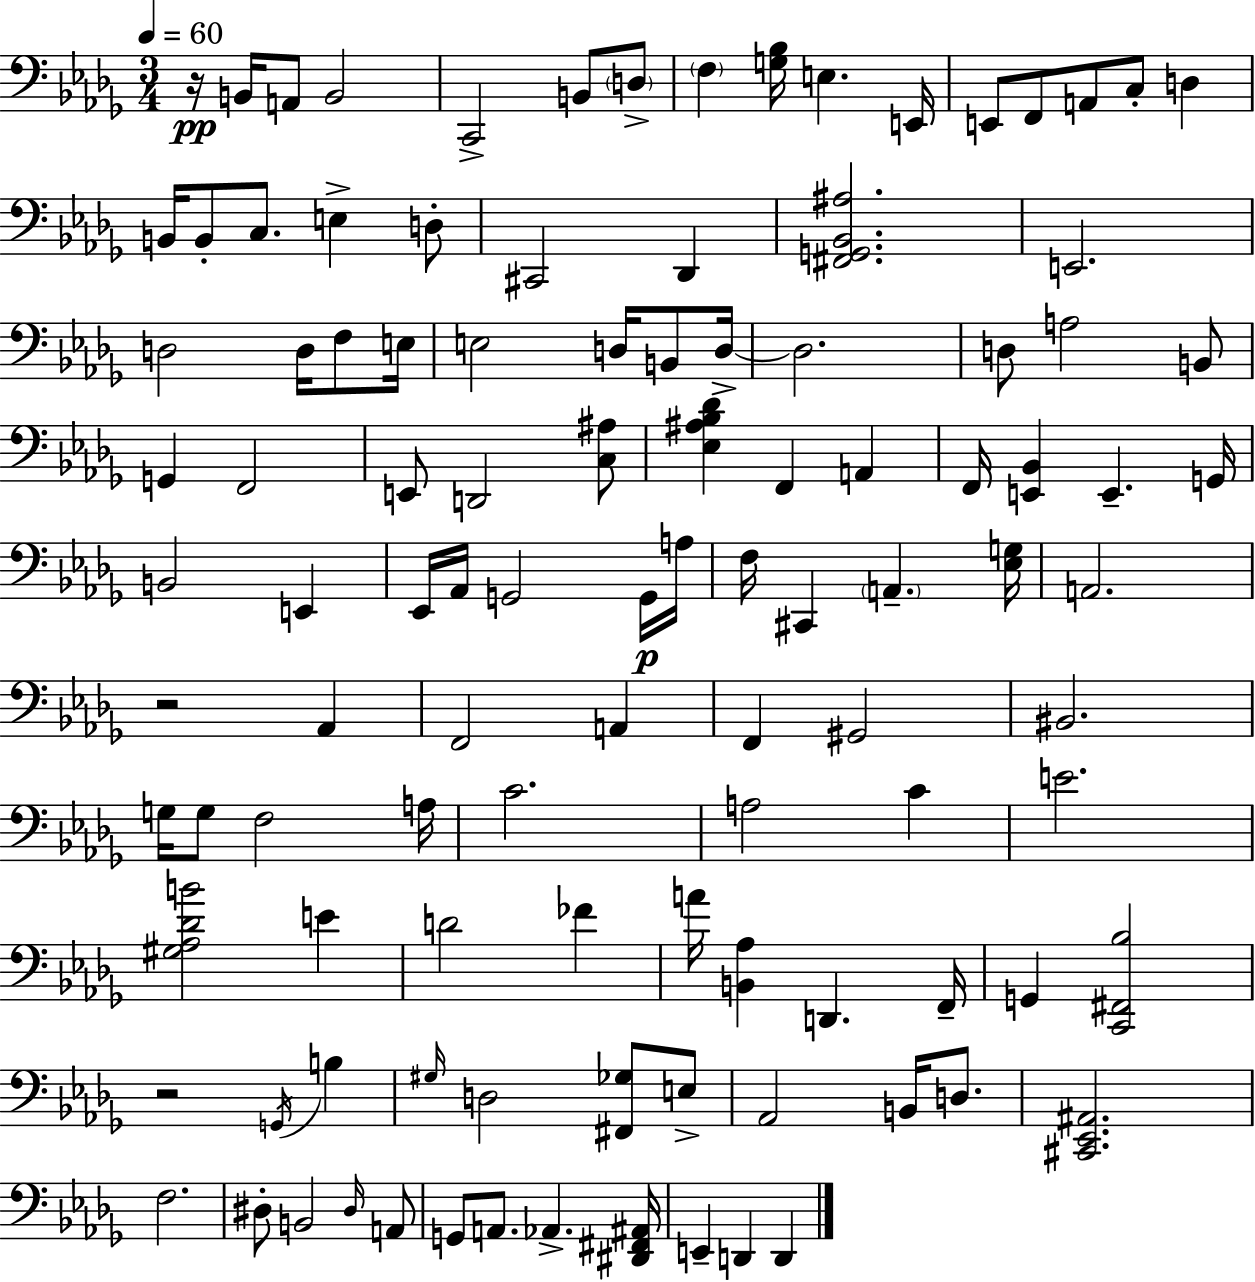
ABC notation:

X:1
T:
M:3/4
L:1/8
Q:1/4=60
K:Bbm clef=bass
!pp!z/2 =B,,/2 =A,, =B,,4 | !accent!C,,4 =B,, !accent!=D, | F,2 [=G,B,]/2 =E,3 =E,,/2 | =E,, F,, =A,, .C, =D,2 |
=B,,/2 .=B,, C,3/2 !accent!=E,2 .=D, | ^C,,4 D,,2 | [^F,,=G,,B,,^A,]6 | =E,,6 |
=D,4 =D,/2 F, =E,/2 | =E,4 =D,/2 =B,, !accent!=D,/2- | =D,6 | =D, =A,4 =B,, |
=G,,2 F,,4 | =E,, =D,,4 [C,^A,] | [E,^A,B,D]2 F,,2 =A,,2 | F,,/2 [=E,,B,,]2 !tenuto!=E,,3 =G,,/2 |
=B,,4 =E,,2 | E,,/2 A,,/2 =G,,4 !p!=G,,/2 =A,/2 | F,/2 ^C,,2 !tenuto!=A,,3 [E,=G,]/2 | =A,,6 |
z4 A,,2 | F,,4 =A,,2 | F,,2 ^G,,4 | ^B,,6 |
=G,/2 =G, F,4 =A,/2 | C6 | =A,4 C2 | =E6 |
[^G,A,D=B]4 =E2 | =D4 _F2 | =A/2 [=B,,_A,]2 =D,,3 !tenuto!F,,/2 | =G,,2 [C,,^F,,B,]4 |
z4 {/=G,,/2} =B,2 | {^G,/2} =D,4 [^F,,_G,] !accent!=E, | A,,4 =B,,/2 =D,3/2 | [^C,,E,,^A,,]6 |
F,6 | .^D, =B,,4 {^D,/2} =A,, | =G,, =A,,3/2 !accent!_A,,3 [^D,,^F,,^A,,]/2 | !tenuto!=E,,2 =D,,2 =D,,2 |]